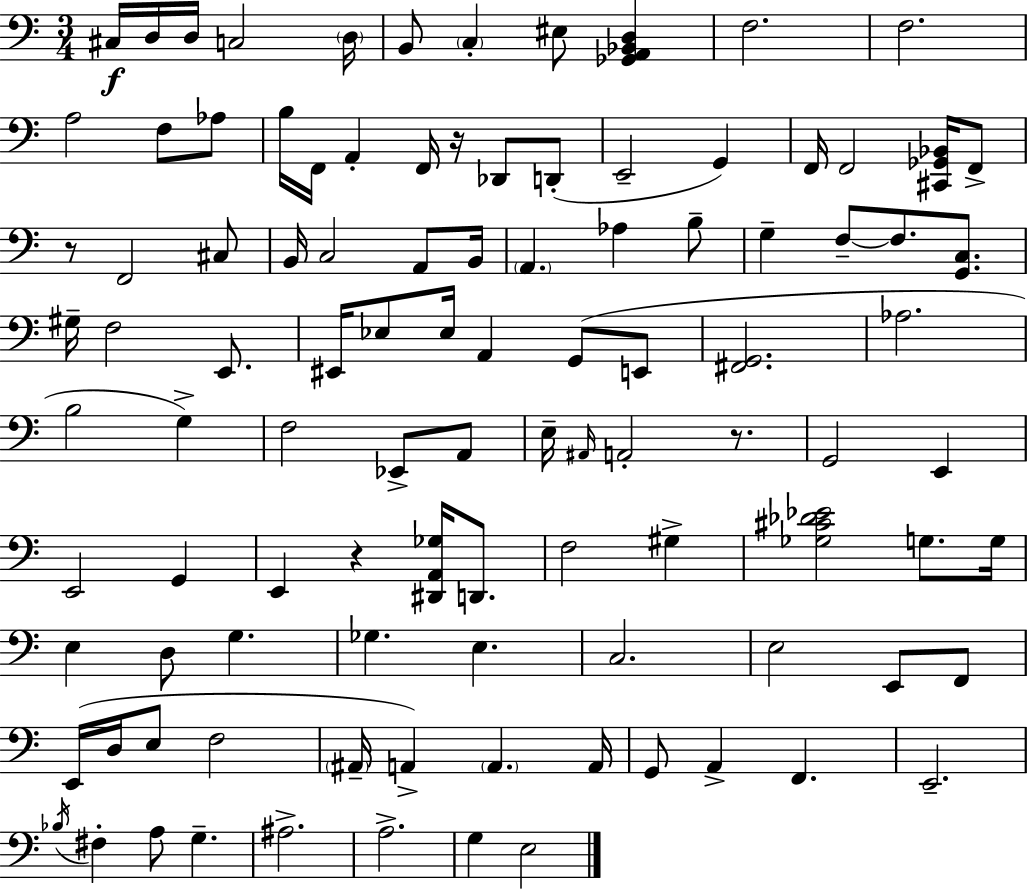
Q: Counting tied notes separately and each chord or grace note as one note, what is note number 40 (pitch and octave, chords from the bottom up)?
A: G#3